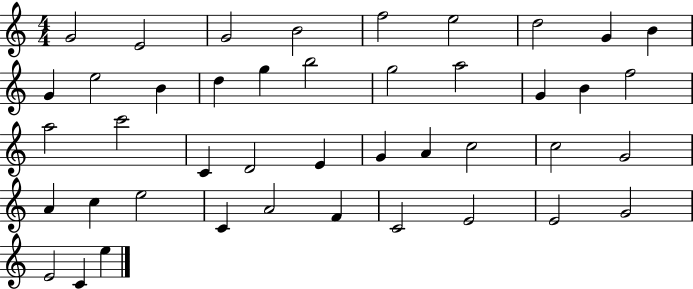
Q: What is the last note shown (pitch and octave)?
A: E5